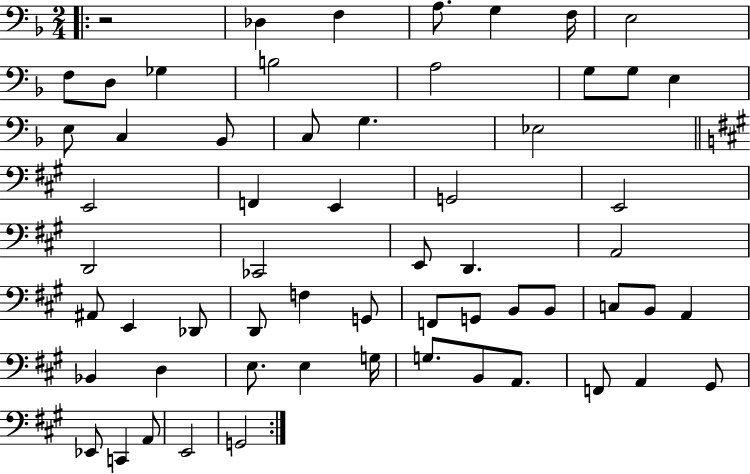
{
  \clef bass
  \numericTimeSignature
  \time 2/4
  \key f \major
  \repeat volta 2 { \bar ".|:" r2 | des4 f4 | a8. g4 f16 | e2 | \break f8 d8 ges4 | b2 | a2 | g8 g8 e4 | \break e8 c4 bes,8 | c8 g4. | ees2 | \bar "||" \break \key a \major e,2 | f,4 e,4 | g,2 | e,2 | \break d,2 | ces,2 | e,8 d,4. | a,2 | \break ais,8 e,4 des,8 | d,8 f4 g,8 | f,8 g,8 b,8 b,8 | c8 b,8 a,4 | \break bes,4 d4 | e8. e4 g16 | g8. b,8 a,8. | f,8 a,4 gis,8 | \break ees,8 c,4 a,8 | e,2 | g,2 | }
}